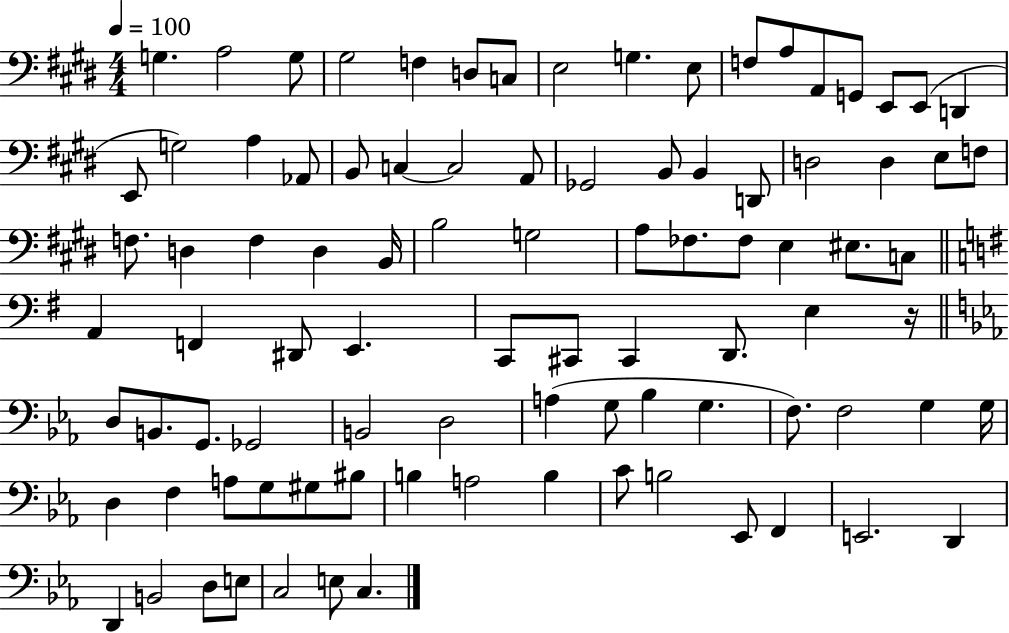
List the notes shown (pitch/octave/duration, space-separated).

G3/q. A3/h G3/e G#3/h F3/q D3/e C3/e E3/h G3/q. E3/e F3/e A3/e A2/e G2/e E2/e E2/e D2/q E2/e G3/h A3/q Ab2/e B2/e C3/q C3/h A2/e Gb2/h B2/e B2/q D2/e D3/h D3/q E3/e F3/e F3/e. D3/q F3/q D3/q B2/s B3/h G3/h A3/e Fb3/e. Fb3/e E3/q E#3/e. C3/e A2/q F2/q D#2/e E2/q. C2/e C#2/e C#2/q D2/e. E3/q R/s D3/e B2/e. G2/e. Gb2/h B2/h D3/h A3/q G3/e Bb3/q G3/q. F3/e. F3/h G3/q G3/s D3/q F3/q A3/e G3/e G#3/e B#3/e B3/q A3/h B3/q C4/e B3/h Eb2/e F2/q E2/h. D2/q D2/q B2/h D3/e E3/e C3/h E3/e C3/q.